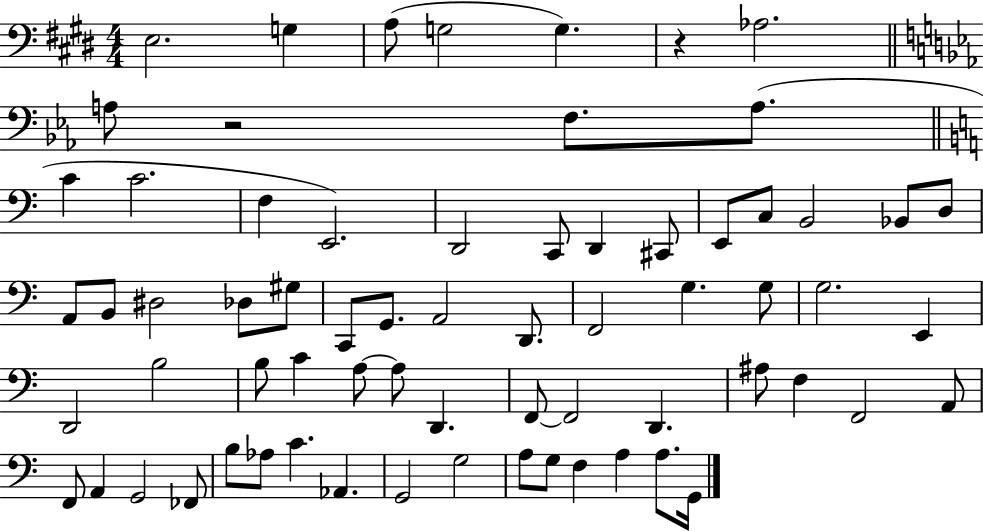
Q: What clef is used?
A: bass